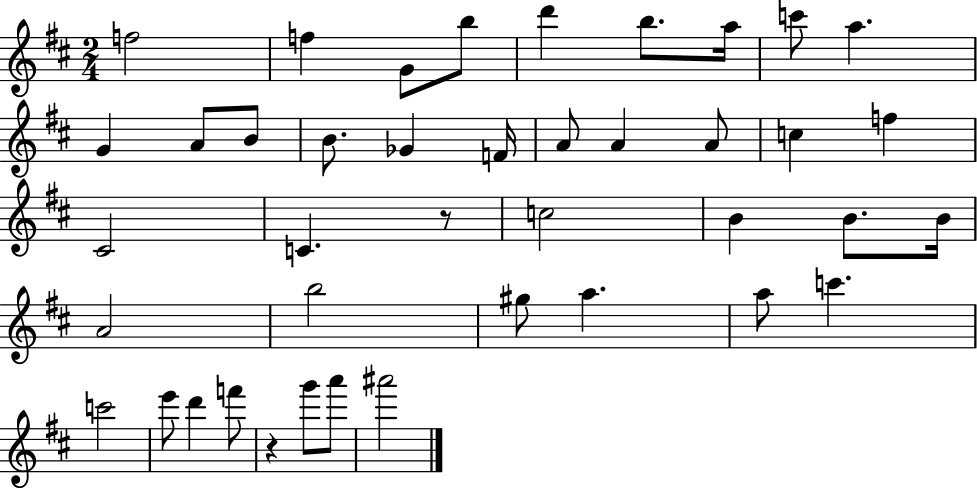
{
  \clef treble
  \numericTimeSignature
  \time 2/4
  \key d \major
  f''2 | f''4 g'8 b''8 | d'''4 b''8. a''16 | c'''8 a''4. | \break g'4 a'8 b'8 | b'8. ges'4 f'16 | a'8 a'4 a'8 | c''4 f''4 | \break cis'2 | c'4. r8 | c''2 | b'4 b'8. b'16 | \break a'2 | b''2 | gis''8 a''4. | a''8 c'''4. | \break c'''2 | e'''8 d'''4 f'''8 | r4 g'''8 a'''8 | ais'''2 | \break \bar "|."
}